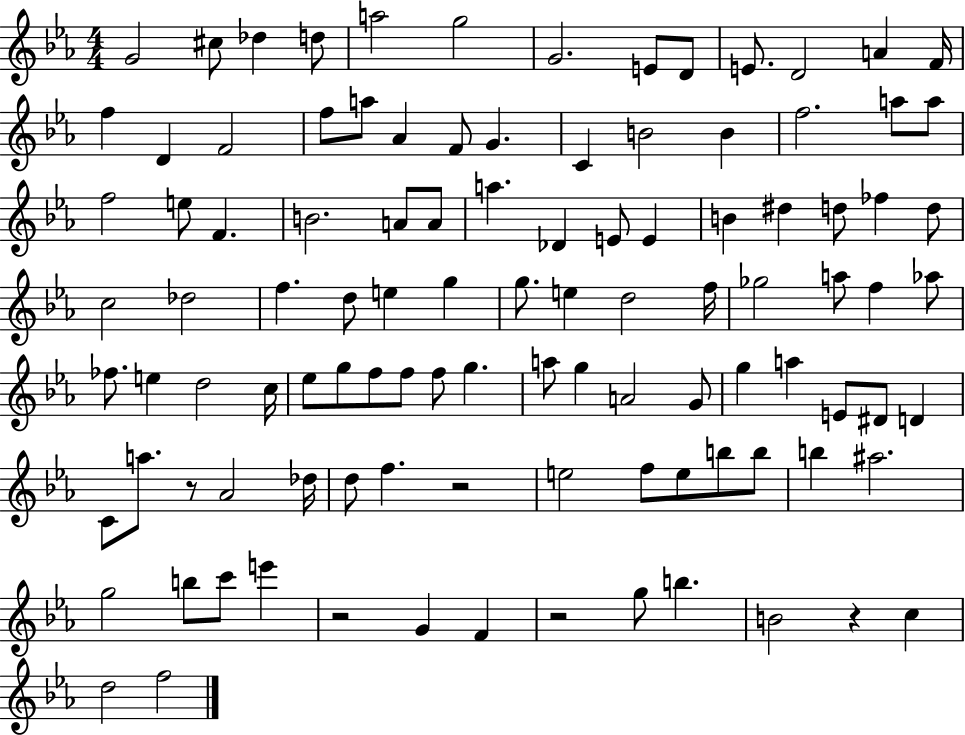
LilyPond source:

{
  \clef treble
  \numericTimeSignature
  \time 4/4
  \key ees \major
  g'2 cis''8 des''4 d''8 | a''2 g''2 | g'2. e'8 d'8 | e'8. d'2 a'4 f'16 | \break f''4 d'4 f'2 | f''8 a''8 aes'4 f'8 g'4. | c'4 b'2 b'4 | f''2. a''8 a''8 | \break f''2 e''8 f'4. | b'2. a'8 a'8 | a''4. des'4 e'8 e'4 | b'4 dis''4 d''8 fes''4 d''8 | \break c''2 des''2 | f''4. d''8 e''4 g''4 | g''8. e''4 d''2 f''16 | ges''2 a''8 f''4 aes''8 | \break fes''8. e''4 d''2 c''16 | ees''8 g''8 f''8 f''8 f''8 g''4. | a''8 g''4 a'2 g'8 | g''4 a''4 e'8 dis'8 d'4 | \break c'8 a''8. r8 aes'2 des''16 | d''8 f''4. r2 | e''2 f''8 e''8 b''8 b''8 | b''4 ais''2. | \break g''2 b''8 c'''8 e'''4 | r2 g'4 f'4 | r2 g''8 b''4. | b'2 r4 c''4 | \break d''2 f''2 | \bar "|."
}